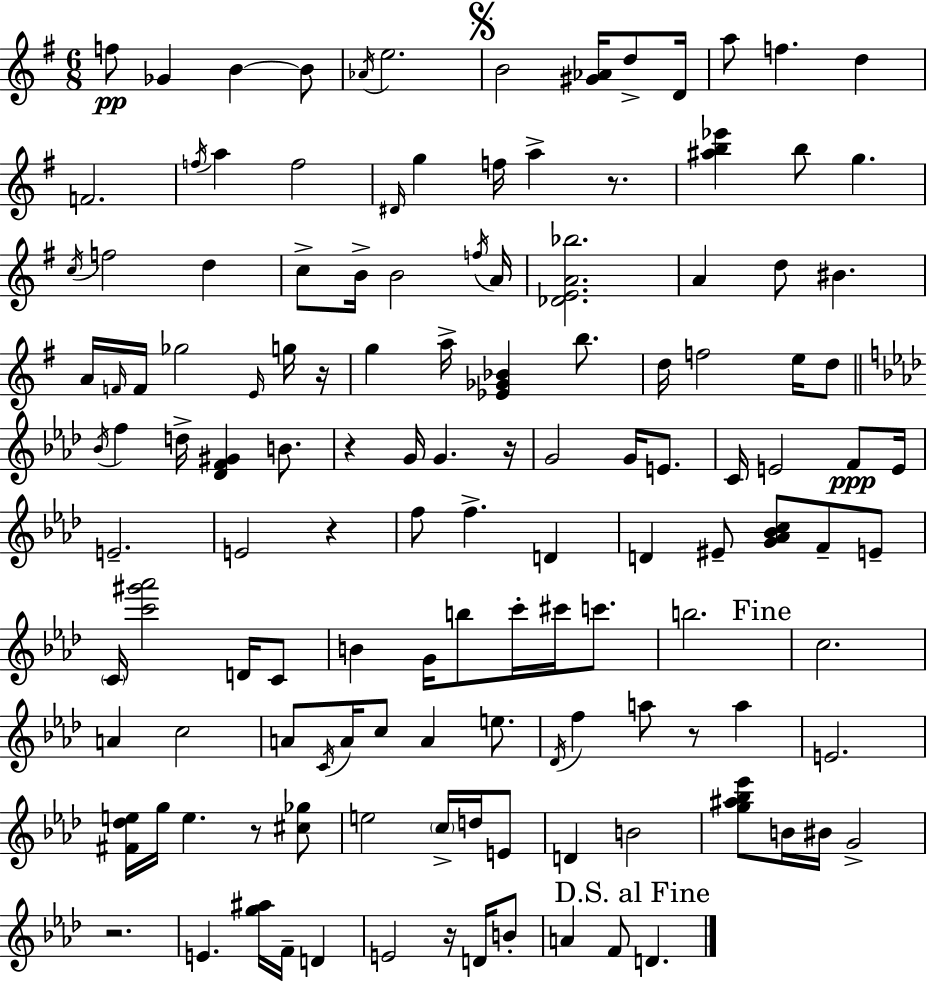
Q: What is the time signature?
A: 6/8